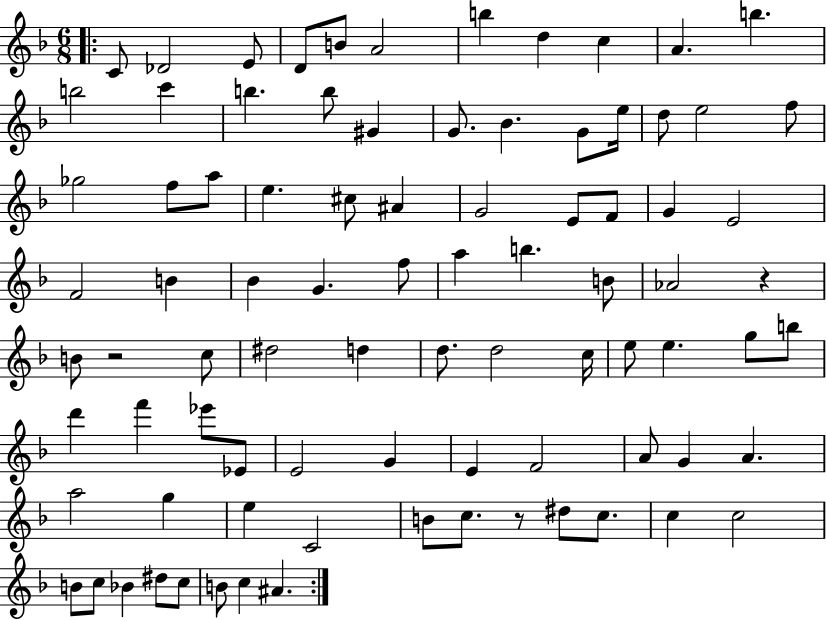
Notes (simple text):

C4/e Db4/h E4/e D4/e B4/e A4/h B5/q D5/q C5/q A4/q. B5/q. B5/h C6/q B5/q. B5/e G#4/q G4/e. Bb4/q. G4/e E5/s D5/e E5/h F5/e Gb5/h F5/e A5/e E5/q. C#5/e A#4/q G4/h E4/e F4/e G4/q E4/h F4/h B4/q Bb4/q G4/q. F5/e A5/q B5/q. B4/e Ab4/h R/q B4/e R/h C5/e D#5/h D5/q D5/e. D5/h C5/s E5/e E5/q. G5/e B5/e D6/q F6/q Eb6/e Eb4/e E4/h G4/q E4/q F4/h A4/e G4/q A4/q. A5/h G5/q E5/q C4/h B4/e C5/e. R/e D#5/e C5/e. C5/q C5/h B4/e C5/e Bb4/q D#5/e C5/e B4/e C5/q A#4/q.